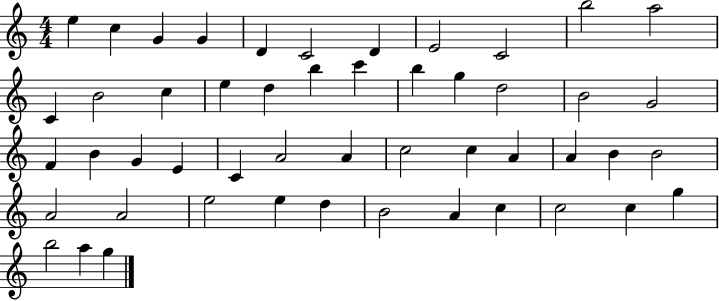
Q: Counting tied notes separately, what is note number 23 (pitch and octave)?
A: G4